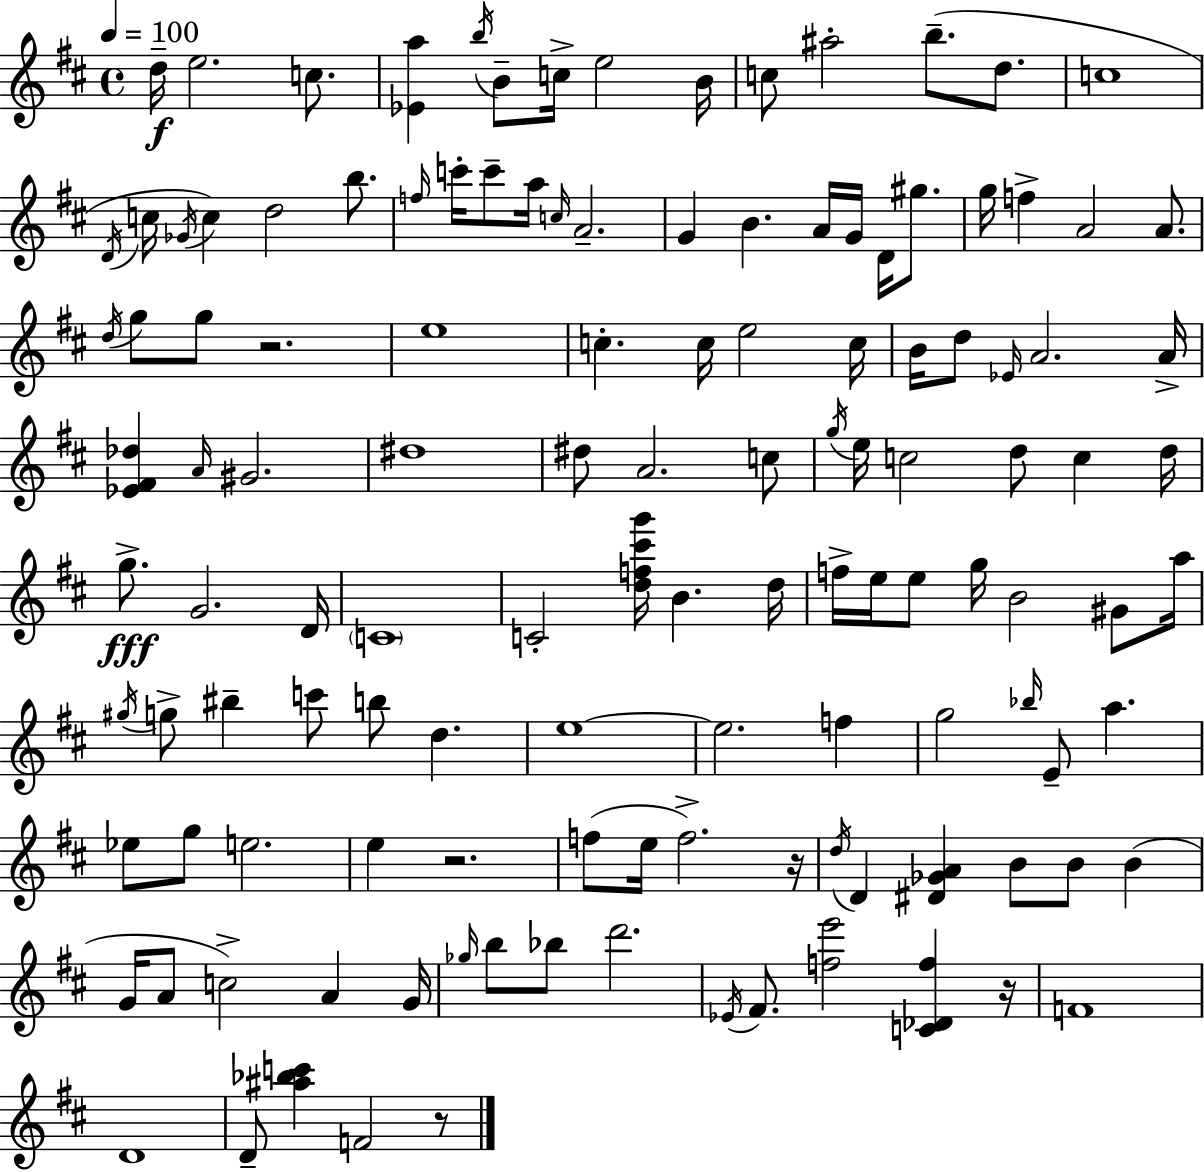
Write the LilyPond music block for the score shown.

{
  \clef treble
  \time 4/4
  \defaultTimeSignature
  \key d \major
  \tempo 4 = 100
  d''16--\f e''2. c''8. | <ees' a''>4 \acciaccatura { b''16 } b'8-- c''16-> e''2 b'16 | c''8 ais''2-. b''8.--( d''8. | c''1 | \break \acciaccatura { d'16 } c''16 \acciaccatura { ges'16 }) c''4 d''2 b''8. | \grace { f''16 } c'''16-. c'''8-- a''16 \grace { c''16 } a'2.-- | g'4 b'4. a'16 g'16 d'16 gis''8. | g''16 f''4-> a'2 a'8. | \break \acciaccatura { d''16 } g''8 g''8 r2. | e''1 | c''4.-. c''16 e''2 c''16 | b'16 d''8 \grace { ees'16 } a'2. a'16-> | \break <ees' fis' des''>4 \grace { a'16 } gis'2. | dis''1 | dis''8 a'2. c''8 | \acciaccatura { g''16 } e''16 c''2 d''8 c''4 d''16 | \break g''8.->\fff g'2. d'16 | \parenthesize c'1 | c'2-. <d'' f'' cis''' g'''>16 b'4. d''16 | f''16-> e''16 e''8 g''16 b'2 gis'8 a''16 | \break \acciaccatura { gis''16 } g''8-> bis''4-- c'''8 b''8 d''4. | e''1~ | e''2. f''4 | g''2 \grace { bes''16 } e'8-- a''4. | \break ees''8 g''8 e''2. | e''4 r2. | f''8( e''16 f''2.->) r16 | \acciaccatura { d''16 } d'4 <dis' ges' a'>4 b'8 b'8 b'4( | \break g'16 a'8 c''2->) a'4 g'16 | \grace { ges''16 } b''8 bes''8 d'''2. | \acciaccatura { ees'16 } fis'8. <f'' e'''>2 <c' des' f''>4 r16 | f'1 | \break d'1 | d'8-- <ais'' bes'' c'''>4 f'2 r8 | \bar "|."
}